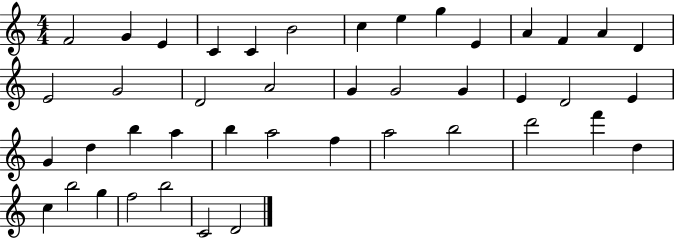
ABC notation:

X:1
T:
M:4/4
L:1/8
K:C
F4 G2 E2 | C2 C2 B4 | c2 e2 g2 E2 | A2 F2 A2 D2 |
E4 G4 | D4 A4 | G2 G4 G2 | E2 D4 E2 |
G2 d2 b2 a2 | b2 a4 f2 | a4 b4 | d'4 f'2 d2 |
c2 b4 g2 | f4 b4 | C4 D4 |]